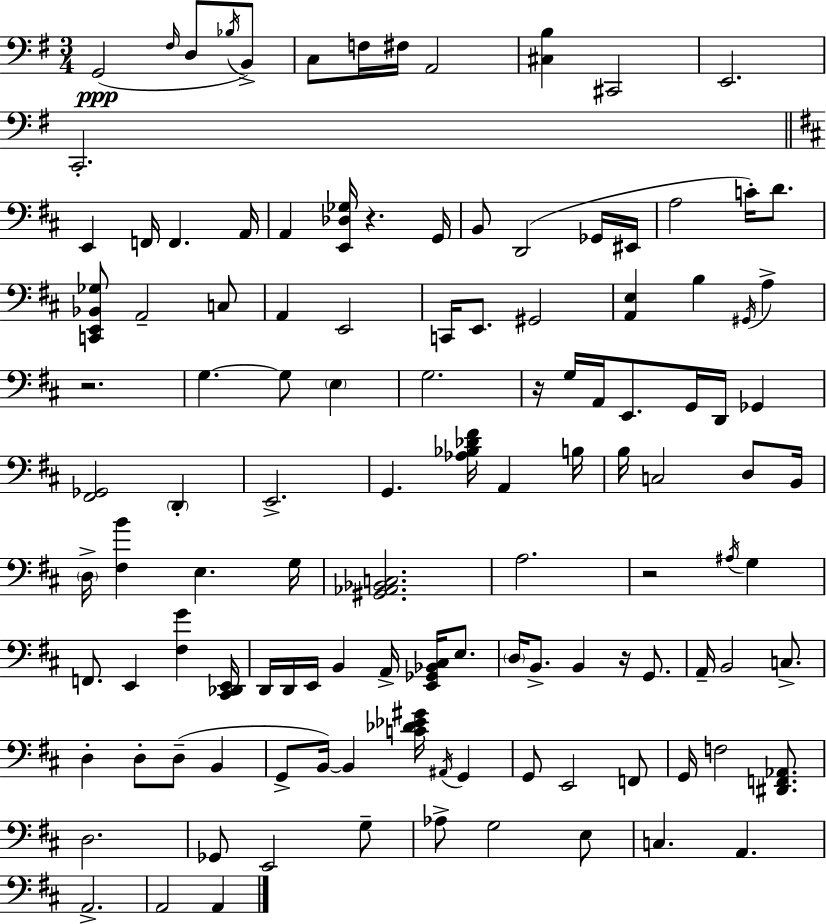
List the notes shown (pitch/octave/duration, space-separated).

G2/h {F#3/s} D3/e {Bb3/s} B2/e C3/e F3/s F#3/s A2/h [C#3,B3]/q C#2/h E2/h. C2/h. E2/q F2/s F2/q. A2/s A2/q [E2,Db3,Gb3]/s R/q. G2/s B2/e D2/h Gb2/s E#2/s A3/h C4/s D4/e. [C2,E2,Bb2,Gb3]/e A2/h C3/e A2/q E2/h C2/s E2/e. G#2/h [A2,E3]/q B3/q {G#2/s} A3/q R/h. G3/q. G3/e E3/q G3/h. R/s G3/s A2/s E2/e. G2/s D2/s Gb2/q [F#2,Gb2]/h D2/q E2/h. G2/q. [Ab3,Bb3,Db4,F#4]/s A2/q B3/s B3/s C3/h D3/e B2/s D3/s [F#3,B4]/q E3/q. G3/s [G#2,Ab2,Bb2,C3]/h. A3/h. R/h {A#3/s} G3/q F2/e. E2/q [F#3,G4]/q [C#2,Db2,E2]/s D2/s D2/s E2/s B2/q A2/s [E2,Gb2,Bb2,C#3]/s E3/e. D3/s B2/e. B2/q R/s G2/e. A2/s B2/h C3/e. D3/q D3/e D3/e B2/q G2/e B2/s B2/q [C4,Db4,Eb4,G#4]/s {A#2/s} G2/q G2/e E2/h F2/e G2/s F3/h [D#2,F2,Ab2]/e. D3/h. Gb2/e E2/h G3/e Ab3/e G3/h E3/e C3/q. A2/q. A2/h. A2/h A2/q